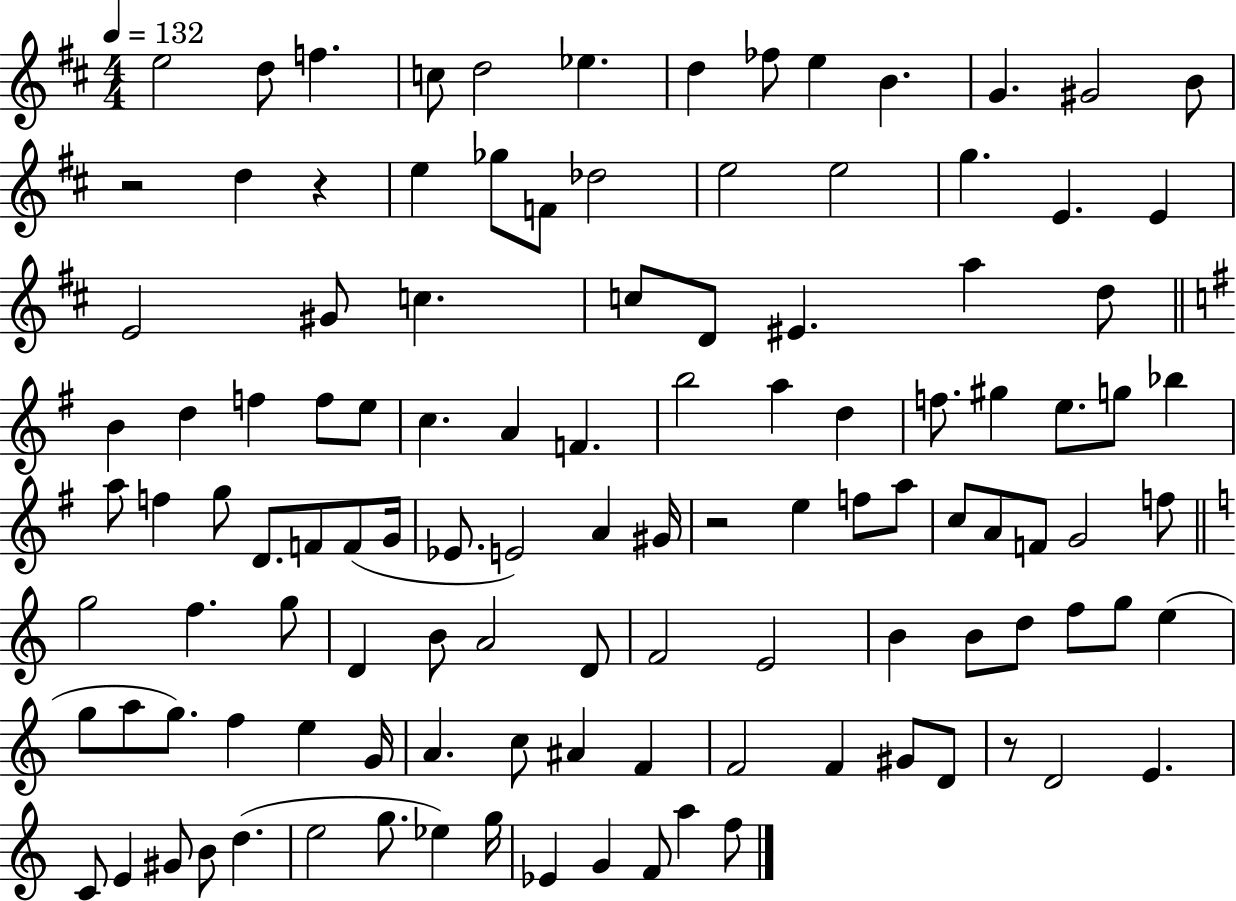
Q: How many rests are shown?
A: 4